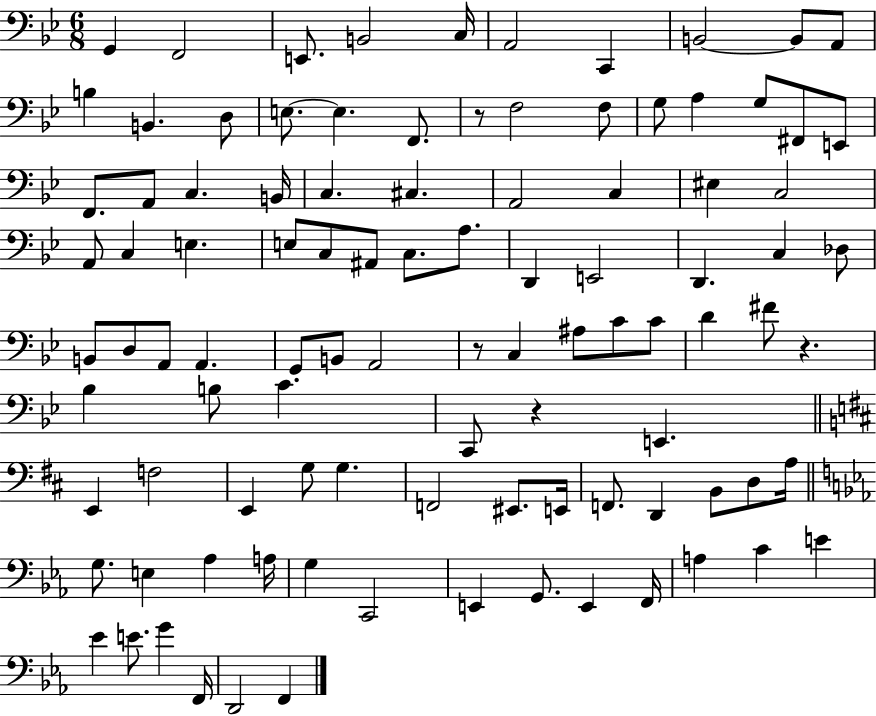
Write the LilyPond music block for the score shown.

{
  \clef bass
  \numericTimeSignature
  \time 6/8
  \key bes \major
  g,4 f,2 | e,8. b,2 c16 | a,2 c,4 | b,2~ b,8 a,8 | \break b4 b,4. d8 | e8.~ e4. f,8. | r8 f2 f8 | g8 a4 g8 fis,8 e,8 | \break f,8. a,8 c4. b,16 | c4. cis4. | a,2 c4 | eis4 c2 | \break a,8 c4 e4. | e8 c8 ais,8 c8. a8. | d,4 e,2 | d,4. c4 des8 | \break b,8 d8 a,8 a,4. | g,8 b,8 a,2 | r8 c4 ais8 c'8 c'8 | d'4 fis'8 r4. | \break bes4 b8 c'4. | c,8 r4 e,4. | \bar "||" \break \key d \major e,4 f2 | e,4 g8 g4. | f,2 eis,8. e,16 | f,8. d,4 b,8 d8 a16 | \break \bar "||" \break \key c \minor g8. e4 aes4 a16 | g4 c,2 | e,4 g,8. e,4 f,16 | a4 c'4 e'4 | \break ees'4 e'8. g'4 f,16 | d,2 f,4 | \bar "|."
}